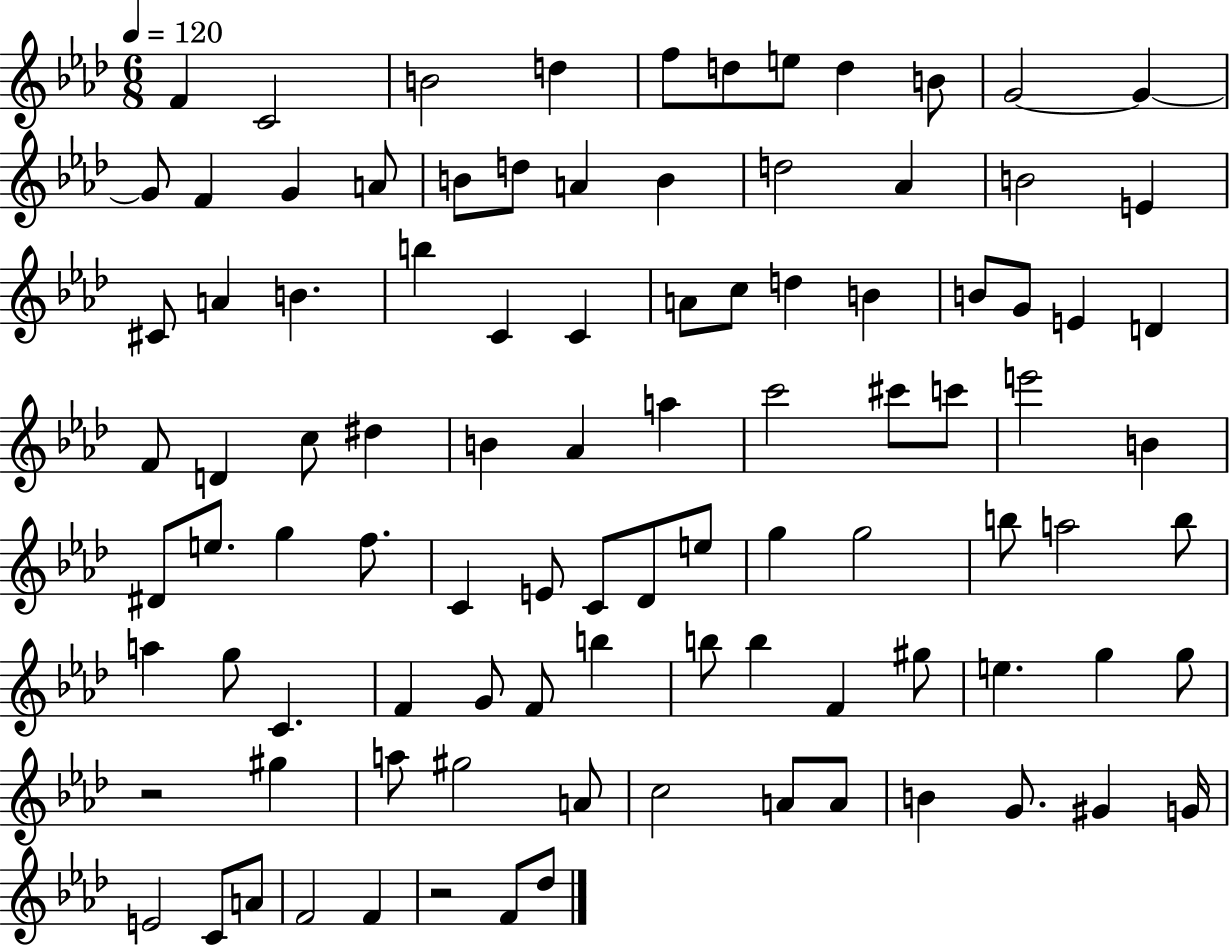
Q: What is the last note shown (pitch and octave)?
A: Db5